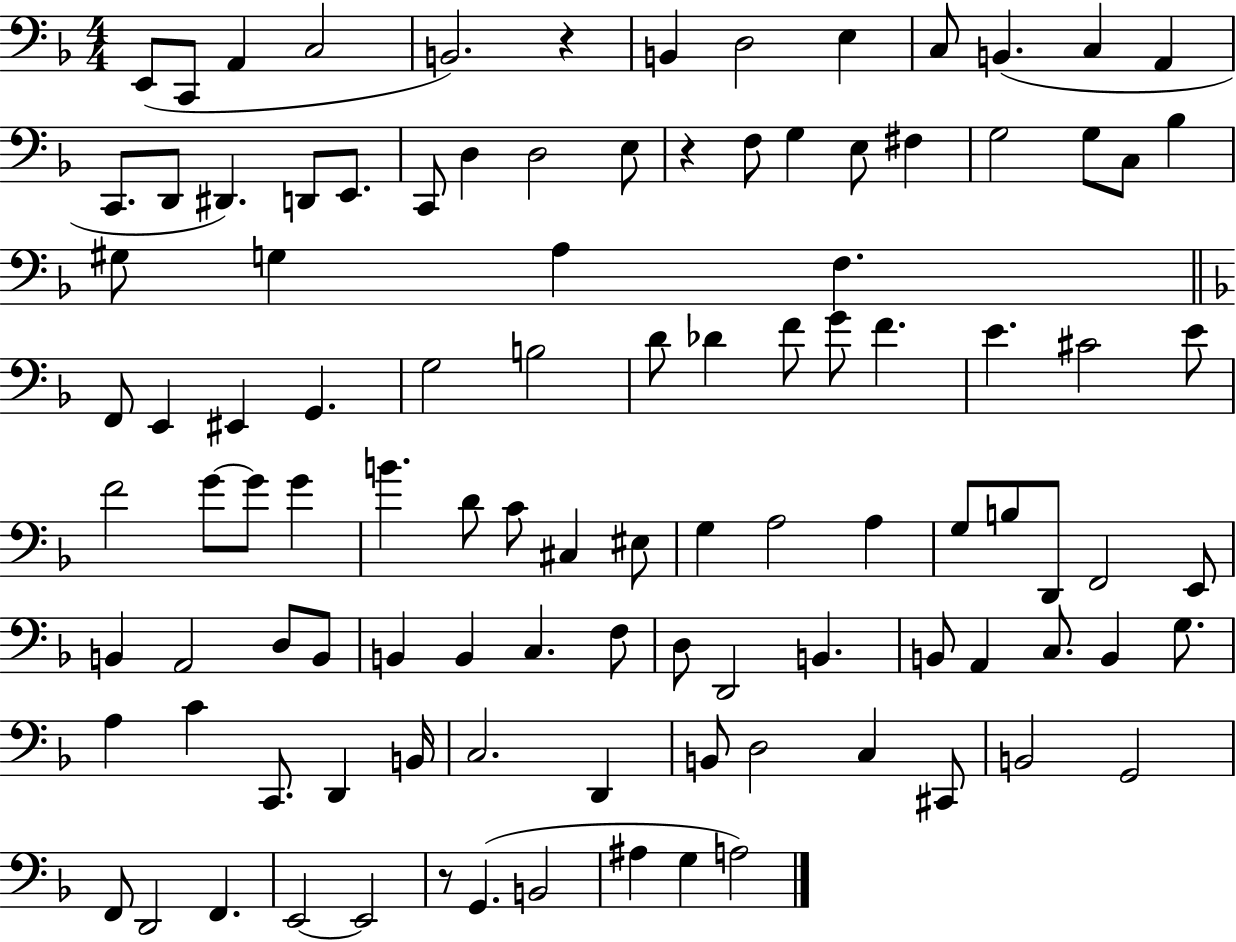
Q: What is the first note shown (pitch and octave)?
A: E2